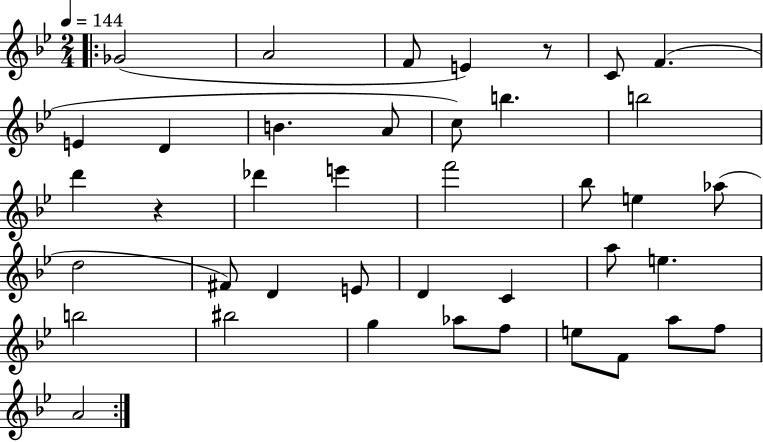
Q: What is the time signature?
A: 2/4